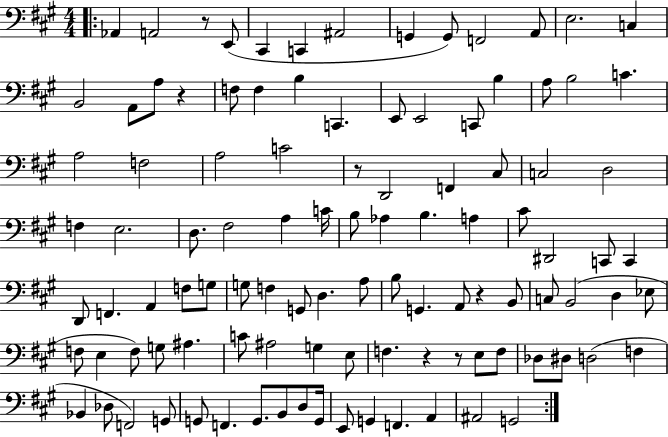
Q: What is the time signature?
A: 4/4